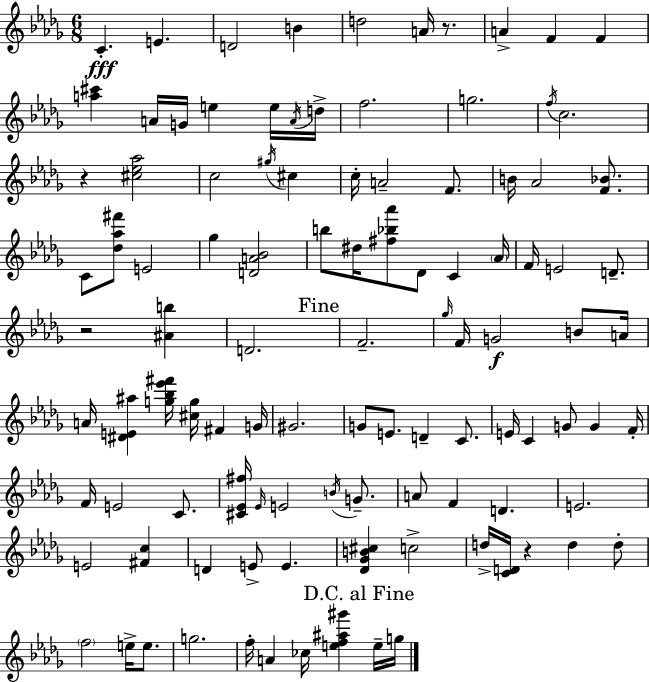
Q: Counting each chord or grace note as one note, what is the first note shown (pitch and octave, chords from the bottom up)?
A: C4